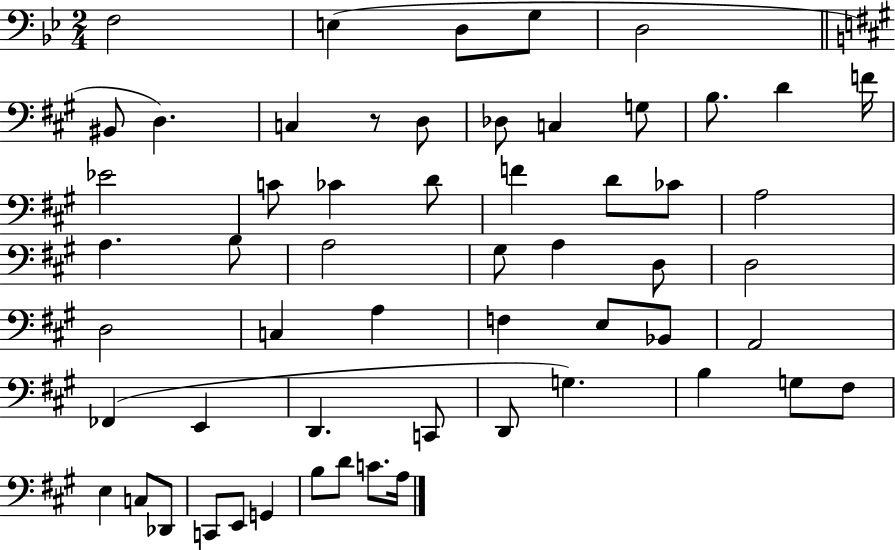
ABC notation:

X:1
T:
M:2/4
L:1/8
K:Bb clef=bass
F,4 | (=E,2 D, G, | D,4 ||
K:A clef=bass
^B,, D,3) | =C,2 z D, | _D, =C,2 =G, | B,3/2 D2 =F/2 |
_E4 | =C _C2 D | =F2 D _C | A,4 |
A,3 B, | A,4 | G, A,2 D, | D,4 |
D,4 | =C,2 A,2 | =F,2 E, _B,, | A,,4 |
(_F,,2 E,,2 | D,,3 =C,, | D,, =G,3) | B,2 =G, F, |
E,2 =C, _D,, | =C,, E,, =G,,2 | B, D =C3/2 A,/2 |]